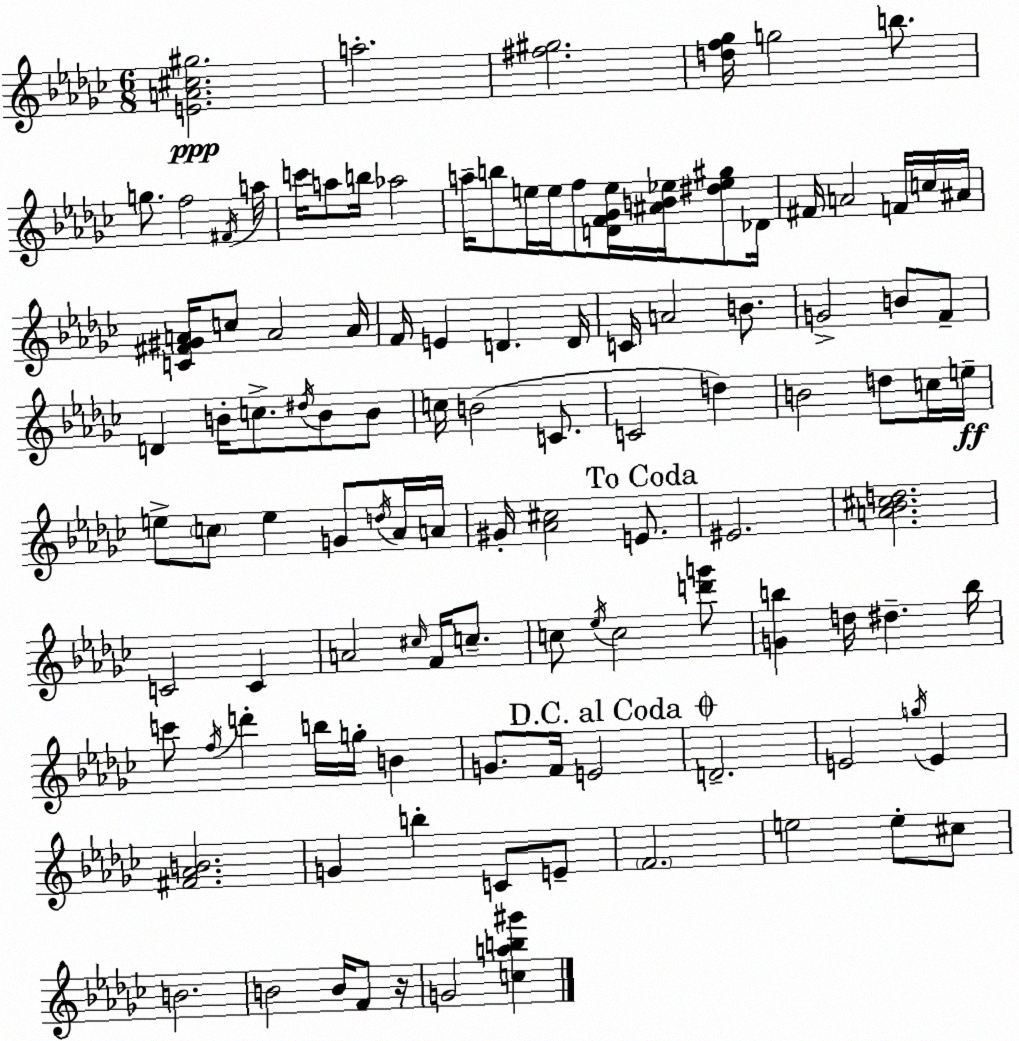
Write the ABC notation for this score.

X:1
T:
M:6/8
L:1/8
K:Ebm
!ppp![=E=A^c^g]6 | .=a6 | [^f^g]6 | [=dfg]/2 =g4 =b3/2 |
=g3/2 f4 {/^F/2} =a/2 | =c'/2 =a =b/2 _a4 | !tenuto!=a/2 =b =e/2 =e/2 f [=DFG=e]/2 [^A=B_e]/2 [^d_e^g] _D/2 | ^F/2 =A4 =F/2 =c/2 ^A/2 |
[=C^F^G=A]/2 =c =A4 =A/2 | F/2 =E2 =D3 =D/2 | =C/2 =A4 =B3/2 | !accent!=G4 =B !tenuto!F |
=D2 .=B/2 !accent!=c3/2 {/^d/2} =B =B | =c/2 (=B4 =C3/2 | =C4 =d2) | =B4 =d =c/2 !ff!!tenuto!=e/2 |
!accent!=e =c =e2 =G {/=d/2} A/2 =A/2 | .^G/2 [A^c]4 =E3/2 "^To Coda"| ^E6 | [=AB^c=d]6 |
=C4 =C2 | =A4 {^c/2} F/2 !tenuto!=c3/2 | =c {/e/2} =c4 [=d'=g'] | [=G=b]2 =d/2 !tenuto!^d3 =b/2 |
=c' {/f/2} .=d'2 =b/2 .=g/2 =B2 | =G3/2 F/2 =E4 "^D.C. al Coda"| !coda!!tenuto!=D6 | =E4 {/=g/2} =E2 |
[^FA=B]6 | =G2 .=b2 =C !tenuto!=E | F6 | =e4 .=e ^c |
=B6 | =B4 =B/2 F z/2 | =G4 [=c=a=b^g']2 |]